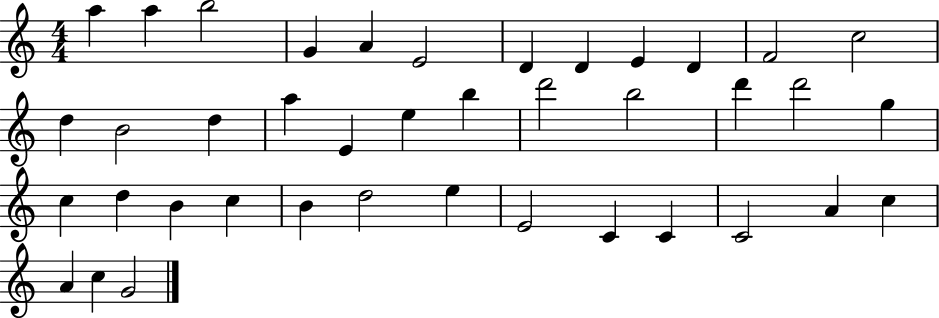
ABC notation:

X:1
T:
M:4/4
L:1/8
K:C
a2 a2 b4 | G2 A2 E4 | D2 D2 E2 D2 | F4 c4 |
d2 B4 d2 | a2 E2 e2 b2 | d'4 b4 | d'2 d'4 g2 |
c2 d2 B2 c2 | B2 d4 e2 | E4 C2 C2 | C4 A2 c2 |
A2 c2 G4 |]